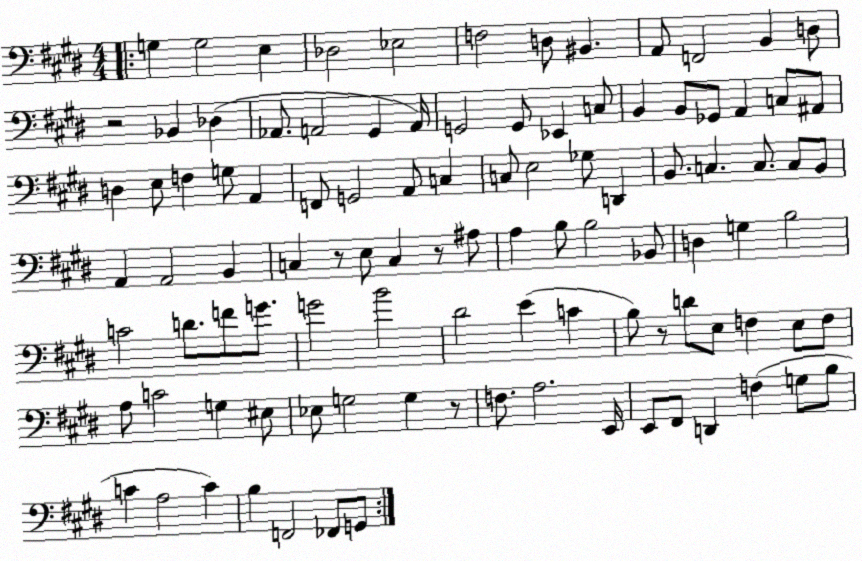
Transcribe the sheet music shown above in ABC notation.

X:1
T:
M:4/4
L:1/8
K:E clef=bass
|: =G,2 =G,4 E,2 | _D,4 _E,4 | =F,4 =D, ^B,,3 | A,, =F,,4 B,,2 =D, |
z4 _B,,2 (_D,2 | _A,,3/2 =A,,4 G,,2 =A,,/2) | =G,,4 =G,, _E,,2 =C, | B,,2 B,, _G,, A,,2 =C, ^A,, |
=D,2 E, =F,2 =G, A,,2 | =F,, =G,,4 A,, =C,2 | =C, E,4 _G, =D,,2 | B,,3/2 =C,3 =C,3/2 =C, B,, |
A,,2 A,,4 B,,2 | =C,2 z E, =C,2 z ^A, | A,2 B, B,4 _B,, | =D,2 =G,2 B,4 |
=C4 =D3/2 =F =G3/2 | =G4 B4 | D4 (E2 =C2 | B,) z =D E, =F,2 E, =F, |
A, =C4 =G,2 ^E, | _E, =G,4 =G,2 z | =F,3/2 A,6 E,,/2 | E,, F,, =D,,2 (=F,2 =G, B, |
=C2 A,4 =C2) | B,2 =F,,4 _F,, =G,, :|